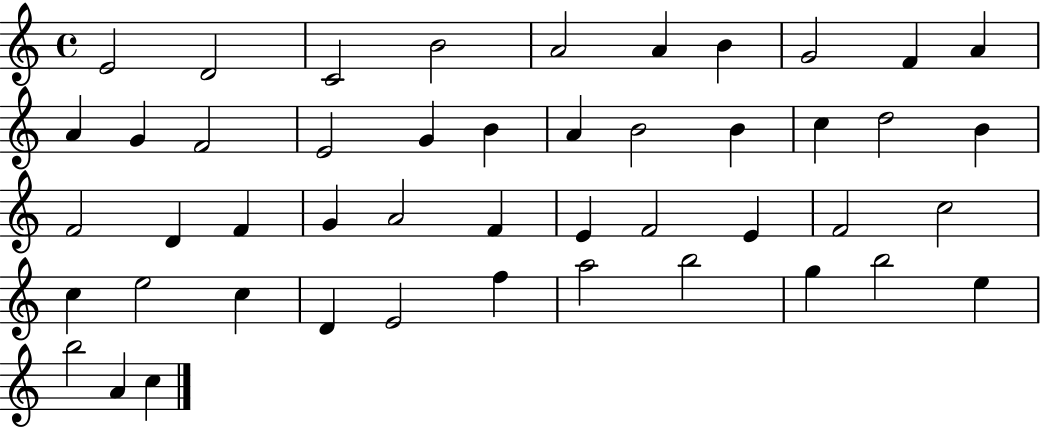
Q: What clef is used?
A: treble